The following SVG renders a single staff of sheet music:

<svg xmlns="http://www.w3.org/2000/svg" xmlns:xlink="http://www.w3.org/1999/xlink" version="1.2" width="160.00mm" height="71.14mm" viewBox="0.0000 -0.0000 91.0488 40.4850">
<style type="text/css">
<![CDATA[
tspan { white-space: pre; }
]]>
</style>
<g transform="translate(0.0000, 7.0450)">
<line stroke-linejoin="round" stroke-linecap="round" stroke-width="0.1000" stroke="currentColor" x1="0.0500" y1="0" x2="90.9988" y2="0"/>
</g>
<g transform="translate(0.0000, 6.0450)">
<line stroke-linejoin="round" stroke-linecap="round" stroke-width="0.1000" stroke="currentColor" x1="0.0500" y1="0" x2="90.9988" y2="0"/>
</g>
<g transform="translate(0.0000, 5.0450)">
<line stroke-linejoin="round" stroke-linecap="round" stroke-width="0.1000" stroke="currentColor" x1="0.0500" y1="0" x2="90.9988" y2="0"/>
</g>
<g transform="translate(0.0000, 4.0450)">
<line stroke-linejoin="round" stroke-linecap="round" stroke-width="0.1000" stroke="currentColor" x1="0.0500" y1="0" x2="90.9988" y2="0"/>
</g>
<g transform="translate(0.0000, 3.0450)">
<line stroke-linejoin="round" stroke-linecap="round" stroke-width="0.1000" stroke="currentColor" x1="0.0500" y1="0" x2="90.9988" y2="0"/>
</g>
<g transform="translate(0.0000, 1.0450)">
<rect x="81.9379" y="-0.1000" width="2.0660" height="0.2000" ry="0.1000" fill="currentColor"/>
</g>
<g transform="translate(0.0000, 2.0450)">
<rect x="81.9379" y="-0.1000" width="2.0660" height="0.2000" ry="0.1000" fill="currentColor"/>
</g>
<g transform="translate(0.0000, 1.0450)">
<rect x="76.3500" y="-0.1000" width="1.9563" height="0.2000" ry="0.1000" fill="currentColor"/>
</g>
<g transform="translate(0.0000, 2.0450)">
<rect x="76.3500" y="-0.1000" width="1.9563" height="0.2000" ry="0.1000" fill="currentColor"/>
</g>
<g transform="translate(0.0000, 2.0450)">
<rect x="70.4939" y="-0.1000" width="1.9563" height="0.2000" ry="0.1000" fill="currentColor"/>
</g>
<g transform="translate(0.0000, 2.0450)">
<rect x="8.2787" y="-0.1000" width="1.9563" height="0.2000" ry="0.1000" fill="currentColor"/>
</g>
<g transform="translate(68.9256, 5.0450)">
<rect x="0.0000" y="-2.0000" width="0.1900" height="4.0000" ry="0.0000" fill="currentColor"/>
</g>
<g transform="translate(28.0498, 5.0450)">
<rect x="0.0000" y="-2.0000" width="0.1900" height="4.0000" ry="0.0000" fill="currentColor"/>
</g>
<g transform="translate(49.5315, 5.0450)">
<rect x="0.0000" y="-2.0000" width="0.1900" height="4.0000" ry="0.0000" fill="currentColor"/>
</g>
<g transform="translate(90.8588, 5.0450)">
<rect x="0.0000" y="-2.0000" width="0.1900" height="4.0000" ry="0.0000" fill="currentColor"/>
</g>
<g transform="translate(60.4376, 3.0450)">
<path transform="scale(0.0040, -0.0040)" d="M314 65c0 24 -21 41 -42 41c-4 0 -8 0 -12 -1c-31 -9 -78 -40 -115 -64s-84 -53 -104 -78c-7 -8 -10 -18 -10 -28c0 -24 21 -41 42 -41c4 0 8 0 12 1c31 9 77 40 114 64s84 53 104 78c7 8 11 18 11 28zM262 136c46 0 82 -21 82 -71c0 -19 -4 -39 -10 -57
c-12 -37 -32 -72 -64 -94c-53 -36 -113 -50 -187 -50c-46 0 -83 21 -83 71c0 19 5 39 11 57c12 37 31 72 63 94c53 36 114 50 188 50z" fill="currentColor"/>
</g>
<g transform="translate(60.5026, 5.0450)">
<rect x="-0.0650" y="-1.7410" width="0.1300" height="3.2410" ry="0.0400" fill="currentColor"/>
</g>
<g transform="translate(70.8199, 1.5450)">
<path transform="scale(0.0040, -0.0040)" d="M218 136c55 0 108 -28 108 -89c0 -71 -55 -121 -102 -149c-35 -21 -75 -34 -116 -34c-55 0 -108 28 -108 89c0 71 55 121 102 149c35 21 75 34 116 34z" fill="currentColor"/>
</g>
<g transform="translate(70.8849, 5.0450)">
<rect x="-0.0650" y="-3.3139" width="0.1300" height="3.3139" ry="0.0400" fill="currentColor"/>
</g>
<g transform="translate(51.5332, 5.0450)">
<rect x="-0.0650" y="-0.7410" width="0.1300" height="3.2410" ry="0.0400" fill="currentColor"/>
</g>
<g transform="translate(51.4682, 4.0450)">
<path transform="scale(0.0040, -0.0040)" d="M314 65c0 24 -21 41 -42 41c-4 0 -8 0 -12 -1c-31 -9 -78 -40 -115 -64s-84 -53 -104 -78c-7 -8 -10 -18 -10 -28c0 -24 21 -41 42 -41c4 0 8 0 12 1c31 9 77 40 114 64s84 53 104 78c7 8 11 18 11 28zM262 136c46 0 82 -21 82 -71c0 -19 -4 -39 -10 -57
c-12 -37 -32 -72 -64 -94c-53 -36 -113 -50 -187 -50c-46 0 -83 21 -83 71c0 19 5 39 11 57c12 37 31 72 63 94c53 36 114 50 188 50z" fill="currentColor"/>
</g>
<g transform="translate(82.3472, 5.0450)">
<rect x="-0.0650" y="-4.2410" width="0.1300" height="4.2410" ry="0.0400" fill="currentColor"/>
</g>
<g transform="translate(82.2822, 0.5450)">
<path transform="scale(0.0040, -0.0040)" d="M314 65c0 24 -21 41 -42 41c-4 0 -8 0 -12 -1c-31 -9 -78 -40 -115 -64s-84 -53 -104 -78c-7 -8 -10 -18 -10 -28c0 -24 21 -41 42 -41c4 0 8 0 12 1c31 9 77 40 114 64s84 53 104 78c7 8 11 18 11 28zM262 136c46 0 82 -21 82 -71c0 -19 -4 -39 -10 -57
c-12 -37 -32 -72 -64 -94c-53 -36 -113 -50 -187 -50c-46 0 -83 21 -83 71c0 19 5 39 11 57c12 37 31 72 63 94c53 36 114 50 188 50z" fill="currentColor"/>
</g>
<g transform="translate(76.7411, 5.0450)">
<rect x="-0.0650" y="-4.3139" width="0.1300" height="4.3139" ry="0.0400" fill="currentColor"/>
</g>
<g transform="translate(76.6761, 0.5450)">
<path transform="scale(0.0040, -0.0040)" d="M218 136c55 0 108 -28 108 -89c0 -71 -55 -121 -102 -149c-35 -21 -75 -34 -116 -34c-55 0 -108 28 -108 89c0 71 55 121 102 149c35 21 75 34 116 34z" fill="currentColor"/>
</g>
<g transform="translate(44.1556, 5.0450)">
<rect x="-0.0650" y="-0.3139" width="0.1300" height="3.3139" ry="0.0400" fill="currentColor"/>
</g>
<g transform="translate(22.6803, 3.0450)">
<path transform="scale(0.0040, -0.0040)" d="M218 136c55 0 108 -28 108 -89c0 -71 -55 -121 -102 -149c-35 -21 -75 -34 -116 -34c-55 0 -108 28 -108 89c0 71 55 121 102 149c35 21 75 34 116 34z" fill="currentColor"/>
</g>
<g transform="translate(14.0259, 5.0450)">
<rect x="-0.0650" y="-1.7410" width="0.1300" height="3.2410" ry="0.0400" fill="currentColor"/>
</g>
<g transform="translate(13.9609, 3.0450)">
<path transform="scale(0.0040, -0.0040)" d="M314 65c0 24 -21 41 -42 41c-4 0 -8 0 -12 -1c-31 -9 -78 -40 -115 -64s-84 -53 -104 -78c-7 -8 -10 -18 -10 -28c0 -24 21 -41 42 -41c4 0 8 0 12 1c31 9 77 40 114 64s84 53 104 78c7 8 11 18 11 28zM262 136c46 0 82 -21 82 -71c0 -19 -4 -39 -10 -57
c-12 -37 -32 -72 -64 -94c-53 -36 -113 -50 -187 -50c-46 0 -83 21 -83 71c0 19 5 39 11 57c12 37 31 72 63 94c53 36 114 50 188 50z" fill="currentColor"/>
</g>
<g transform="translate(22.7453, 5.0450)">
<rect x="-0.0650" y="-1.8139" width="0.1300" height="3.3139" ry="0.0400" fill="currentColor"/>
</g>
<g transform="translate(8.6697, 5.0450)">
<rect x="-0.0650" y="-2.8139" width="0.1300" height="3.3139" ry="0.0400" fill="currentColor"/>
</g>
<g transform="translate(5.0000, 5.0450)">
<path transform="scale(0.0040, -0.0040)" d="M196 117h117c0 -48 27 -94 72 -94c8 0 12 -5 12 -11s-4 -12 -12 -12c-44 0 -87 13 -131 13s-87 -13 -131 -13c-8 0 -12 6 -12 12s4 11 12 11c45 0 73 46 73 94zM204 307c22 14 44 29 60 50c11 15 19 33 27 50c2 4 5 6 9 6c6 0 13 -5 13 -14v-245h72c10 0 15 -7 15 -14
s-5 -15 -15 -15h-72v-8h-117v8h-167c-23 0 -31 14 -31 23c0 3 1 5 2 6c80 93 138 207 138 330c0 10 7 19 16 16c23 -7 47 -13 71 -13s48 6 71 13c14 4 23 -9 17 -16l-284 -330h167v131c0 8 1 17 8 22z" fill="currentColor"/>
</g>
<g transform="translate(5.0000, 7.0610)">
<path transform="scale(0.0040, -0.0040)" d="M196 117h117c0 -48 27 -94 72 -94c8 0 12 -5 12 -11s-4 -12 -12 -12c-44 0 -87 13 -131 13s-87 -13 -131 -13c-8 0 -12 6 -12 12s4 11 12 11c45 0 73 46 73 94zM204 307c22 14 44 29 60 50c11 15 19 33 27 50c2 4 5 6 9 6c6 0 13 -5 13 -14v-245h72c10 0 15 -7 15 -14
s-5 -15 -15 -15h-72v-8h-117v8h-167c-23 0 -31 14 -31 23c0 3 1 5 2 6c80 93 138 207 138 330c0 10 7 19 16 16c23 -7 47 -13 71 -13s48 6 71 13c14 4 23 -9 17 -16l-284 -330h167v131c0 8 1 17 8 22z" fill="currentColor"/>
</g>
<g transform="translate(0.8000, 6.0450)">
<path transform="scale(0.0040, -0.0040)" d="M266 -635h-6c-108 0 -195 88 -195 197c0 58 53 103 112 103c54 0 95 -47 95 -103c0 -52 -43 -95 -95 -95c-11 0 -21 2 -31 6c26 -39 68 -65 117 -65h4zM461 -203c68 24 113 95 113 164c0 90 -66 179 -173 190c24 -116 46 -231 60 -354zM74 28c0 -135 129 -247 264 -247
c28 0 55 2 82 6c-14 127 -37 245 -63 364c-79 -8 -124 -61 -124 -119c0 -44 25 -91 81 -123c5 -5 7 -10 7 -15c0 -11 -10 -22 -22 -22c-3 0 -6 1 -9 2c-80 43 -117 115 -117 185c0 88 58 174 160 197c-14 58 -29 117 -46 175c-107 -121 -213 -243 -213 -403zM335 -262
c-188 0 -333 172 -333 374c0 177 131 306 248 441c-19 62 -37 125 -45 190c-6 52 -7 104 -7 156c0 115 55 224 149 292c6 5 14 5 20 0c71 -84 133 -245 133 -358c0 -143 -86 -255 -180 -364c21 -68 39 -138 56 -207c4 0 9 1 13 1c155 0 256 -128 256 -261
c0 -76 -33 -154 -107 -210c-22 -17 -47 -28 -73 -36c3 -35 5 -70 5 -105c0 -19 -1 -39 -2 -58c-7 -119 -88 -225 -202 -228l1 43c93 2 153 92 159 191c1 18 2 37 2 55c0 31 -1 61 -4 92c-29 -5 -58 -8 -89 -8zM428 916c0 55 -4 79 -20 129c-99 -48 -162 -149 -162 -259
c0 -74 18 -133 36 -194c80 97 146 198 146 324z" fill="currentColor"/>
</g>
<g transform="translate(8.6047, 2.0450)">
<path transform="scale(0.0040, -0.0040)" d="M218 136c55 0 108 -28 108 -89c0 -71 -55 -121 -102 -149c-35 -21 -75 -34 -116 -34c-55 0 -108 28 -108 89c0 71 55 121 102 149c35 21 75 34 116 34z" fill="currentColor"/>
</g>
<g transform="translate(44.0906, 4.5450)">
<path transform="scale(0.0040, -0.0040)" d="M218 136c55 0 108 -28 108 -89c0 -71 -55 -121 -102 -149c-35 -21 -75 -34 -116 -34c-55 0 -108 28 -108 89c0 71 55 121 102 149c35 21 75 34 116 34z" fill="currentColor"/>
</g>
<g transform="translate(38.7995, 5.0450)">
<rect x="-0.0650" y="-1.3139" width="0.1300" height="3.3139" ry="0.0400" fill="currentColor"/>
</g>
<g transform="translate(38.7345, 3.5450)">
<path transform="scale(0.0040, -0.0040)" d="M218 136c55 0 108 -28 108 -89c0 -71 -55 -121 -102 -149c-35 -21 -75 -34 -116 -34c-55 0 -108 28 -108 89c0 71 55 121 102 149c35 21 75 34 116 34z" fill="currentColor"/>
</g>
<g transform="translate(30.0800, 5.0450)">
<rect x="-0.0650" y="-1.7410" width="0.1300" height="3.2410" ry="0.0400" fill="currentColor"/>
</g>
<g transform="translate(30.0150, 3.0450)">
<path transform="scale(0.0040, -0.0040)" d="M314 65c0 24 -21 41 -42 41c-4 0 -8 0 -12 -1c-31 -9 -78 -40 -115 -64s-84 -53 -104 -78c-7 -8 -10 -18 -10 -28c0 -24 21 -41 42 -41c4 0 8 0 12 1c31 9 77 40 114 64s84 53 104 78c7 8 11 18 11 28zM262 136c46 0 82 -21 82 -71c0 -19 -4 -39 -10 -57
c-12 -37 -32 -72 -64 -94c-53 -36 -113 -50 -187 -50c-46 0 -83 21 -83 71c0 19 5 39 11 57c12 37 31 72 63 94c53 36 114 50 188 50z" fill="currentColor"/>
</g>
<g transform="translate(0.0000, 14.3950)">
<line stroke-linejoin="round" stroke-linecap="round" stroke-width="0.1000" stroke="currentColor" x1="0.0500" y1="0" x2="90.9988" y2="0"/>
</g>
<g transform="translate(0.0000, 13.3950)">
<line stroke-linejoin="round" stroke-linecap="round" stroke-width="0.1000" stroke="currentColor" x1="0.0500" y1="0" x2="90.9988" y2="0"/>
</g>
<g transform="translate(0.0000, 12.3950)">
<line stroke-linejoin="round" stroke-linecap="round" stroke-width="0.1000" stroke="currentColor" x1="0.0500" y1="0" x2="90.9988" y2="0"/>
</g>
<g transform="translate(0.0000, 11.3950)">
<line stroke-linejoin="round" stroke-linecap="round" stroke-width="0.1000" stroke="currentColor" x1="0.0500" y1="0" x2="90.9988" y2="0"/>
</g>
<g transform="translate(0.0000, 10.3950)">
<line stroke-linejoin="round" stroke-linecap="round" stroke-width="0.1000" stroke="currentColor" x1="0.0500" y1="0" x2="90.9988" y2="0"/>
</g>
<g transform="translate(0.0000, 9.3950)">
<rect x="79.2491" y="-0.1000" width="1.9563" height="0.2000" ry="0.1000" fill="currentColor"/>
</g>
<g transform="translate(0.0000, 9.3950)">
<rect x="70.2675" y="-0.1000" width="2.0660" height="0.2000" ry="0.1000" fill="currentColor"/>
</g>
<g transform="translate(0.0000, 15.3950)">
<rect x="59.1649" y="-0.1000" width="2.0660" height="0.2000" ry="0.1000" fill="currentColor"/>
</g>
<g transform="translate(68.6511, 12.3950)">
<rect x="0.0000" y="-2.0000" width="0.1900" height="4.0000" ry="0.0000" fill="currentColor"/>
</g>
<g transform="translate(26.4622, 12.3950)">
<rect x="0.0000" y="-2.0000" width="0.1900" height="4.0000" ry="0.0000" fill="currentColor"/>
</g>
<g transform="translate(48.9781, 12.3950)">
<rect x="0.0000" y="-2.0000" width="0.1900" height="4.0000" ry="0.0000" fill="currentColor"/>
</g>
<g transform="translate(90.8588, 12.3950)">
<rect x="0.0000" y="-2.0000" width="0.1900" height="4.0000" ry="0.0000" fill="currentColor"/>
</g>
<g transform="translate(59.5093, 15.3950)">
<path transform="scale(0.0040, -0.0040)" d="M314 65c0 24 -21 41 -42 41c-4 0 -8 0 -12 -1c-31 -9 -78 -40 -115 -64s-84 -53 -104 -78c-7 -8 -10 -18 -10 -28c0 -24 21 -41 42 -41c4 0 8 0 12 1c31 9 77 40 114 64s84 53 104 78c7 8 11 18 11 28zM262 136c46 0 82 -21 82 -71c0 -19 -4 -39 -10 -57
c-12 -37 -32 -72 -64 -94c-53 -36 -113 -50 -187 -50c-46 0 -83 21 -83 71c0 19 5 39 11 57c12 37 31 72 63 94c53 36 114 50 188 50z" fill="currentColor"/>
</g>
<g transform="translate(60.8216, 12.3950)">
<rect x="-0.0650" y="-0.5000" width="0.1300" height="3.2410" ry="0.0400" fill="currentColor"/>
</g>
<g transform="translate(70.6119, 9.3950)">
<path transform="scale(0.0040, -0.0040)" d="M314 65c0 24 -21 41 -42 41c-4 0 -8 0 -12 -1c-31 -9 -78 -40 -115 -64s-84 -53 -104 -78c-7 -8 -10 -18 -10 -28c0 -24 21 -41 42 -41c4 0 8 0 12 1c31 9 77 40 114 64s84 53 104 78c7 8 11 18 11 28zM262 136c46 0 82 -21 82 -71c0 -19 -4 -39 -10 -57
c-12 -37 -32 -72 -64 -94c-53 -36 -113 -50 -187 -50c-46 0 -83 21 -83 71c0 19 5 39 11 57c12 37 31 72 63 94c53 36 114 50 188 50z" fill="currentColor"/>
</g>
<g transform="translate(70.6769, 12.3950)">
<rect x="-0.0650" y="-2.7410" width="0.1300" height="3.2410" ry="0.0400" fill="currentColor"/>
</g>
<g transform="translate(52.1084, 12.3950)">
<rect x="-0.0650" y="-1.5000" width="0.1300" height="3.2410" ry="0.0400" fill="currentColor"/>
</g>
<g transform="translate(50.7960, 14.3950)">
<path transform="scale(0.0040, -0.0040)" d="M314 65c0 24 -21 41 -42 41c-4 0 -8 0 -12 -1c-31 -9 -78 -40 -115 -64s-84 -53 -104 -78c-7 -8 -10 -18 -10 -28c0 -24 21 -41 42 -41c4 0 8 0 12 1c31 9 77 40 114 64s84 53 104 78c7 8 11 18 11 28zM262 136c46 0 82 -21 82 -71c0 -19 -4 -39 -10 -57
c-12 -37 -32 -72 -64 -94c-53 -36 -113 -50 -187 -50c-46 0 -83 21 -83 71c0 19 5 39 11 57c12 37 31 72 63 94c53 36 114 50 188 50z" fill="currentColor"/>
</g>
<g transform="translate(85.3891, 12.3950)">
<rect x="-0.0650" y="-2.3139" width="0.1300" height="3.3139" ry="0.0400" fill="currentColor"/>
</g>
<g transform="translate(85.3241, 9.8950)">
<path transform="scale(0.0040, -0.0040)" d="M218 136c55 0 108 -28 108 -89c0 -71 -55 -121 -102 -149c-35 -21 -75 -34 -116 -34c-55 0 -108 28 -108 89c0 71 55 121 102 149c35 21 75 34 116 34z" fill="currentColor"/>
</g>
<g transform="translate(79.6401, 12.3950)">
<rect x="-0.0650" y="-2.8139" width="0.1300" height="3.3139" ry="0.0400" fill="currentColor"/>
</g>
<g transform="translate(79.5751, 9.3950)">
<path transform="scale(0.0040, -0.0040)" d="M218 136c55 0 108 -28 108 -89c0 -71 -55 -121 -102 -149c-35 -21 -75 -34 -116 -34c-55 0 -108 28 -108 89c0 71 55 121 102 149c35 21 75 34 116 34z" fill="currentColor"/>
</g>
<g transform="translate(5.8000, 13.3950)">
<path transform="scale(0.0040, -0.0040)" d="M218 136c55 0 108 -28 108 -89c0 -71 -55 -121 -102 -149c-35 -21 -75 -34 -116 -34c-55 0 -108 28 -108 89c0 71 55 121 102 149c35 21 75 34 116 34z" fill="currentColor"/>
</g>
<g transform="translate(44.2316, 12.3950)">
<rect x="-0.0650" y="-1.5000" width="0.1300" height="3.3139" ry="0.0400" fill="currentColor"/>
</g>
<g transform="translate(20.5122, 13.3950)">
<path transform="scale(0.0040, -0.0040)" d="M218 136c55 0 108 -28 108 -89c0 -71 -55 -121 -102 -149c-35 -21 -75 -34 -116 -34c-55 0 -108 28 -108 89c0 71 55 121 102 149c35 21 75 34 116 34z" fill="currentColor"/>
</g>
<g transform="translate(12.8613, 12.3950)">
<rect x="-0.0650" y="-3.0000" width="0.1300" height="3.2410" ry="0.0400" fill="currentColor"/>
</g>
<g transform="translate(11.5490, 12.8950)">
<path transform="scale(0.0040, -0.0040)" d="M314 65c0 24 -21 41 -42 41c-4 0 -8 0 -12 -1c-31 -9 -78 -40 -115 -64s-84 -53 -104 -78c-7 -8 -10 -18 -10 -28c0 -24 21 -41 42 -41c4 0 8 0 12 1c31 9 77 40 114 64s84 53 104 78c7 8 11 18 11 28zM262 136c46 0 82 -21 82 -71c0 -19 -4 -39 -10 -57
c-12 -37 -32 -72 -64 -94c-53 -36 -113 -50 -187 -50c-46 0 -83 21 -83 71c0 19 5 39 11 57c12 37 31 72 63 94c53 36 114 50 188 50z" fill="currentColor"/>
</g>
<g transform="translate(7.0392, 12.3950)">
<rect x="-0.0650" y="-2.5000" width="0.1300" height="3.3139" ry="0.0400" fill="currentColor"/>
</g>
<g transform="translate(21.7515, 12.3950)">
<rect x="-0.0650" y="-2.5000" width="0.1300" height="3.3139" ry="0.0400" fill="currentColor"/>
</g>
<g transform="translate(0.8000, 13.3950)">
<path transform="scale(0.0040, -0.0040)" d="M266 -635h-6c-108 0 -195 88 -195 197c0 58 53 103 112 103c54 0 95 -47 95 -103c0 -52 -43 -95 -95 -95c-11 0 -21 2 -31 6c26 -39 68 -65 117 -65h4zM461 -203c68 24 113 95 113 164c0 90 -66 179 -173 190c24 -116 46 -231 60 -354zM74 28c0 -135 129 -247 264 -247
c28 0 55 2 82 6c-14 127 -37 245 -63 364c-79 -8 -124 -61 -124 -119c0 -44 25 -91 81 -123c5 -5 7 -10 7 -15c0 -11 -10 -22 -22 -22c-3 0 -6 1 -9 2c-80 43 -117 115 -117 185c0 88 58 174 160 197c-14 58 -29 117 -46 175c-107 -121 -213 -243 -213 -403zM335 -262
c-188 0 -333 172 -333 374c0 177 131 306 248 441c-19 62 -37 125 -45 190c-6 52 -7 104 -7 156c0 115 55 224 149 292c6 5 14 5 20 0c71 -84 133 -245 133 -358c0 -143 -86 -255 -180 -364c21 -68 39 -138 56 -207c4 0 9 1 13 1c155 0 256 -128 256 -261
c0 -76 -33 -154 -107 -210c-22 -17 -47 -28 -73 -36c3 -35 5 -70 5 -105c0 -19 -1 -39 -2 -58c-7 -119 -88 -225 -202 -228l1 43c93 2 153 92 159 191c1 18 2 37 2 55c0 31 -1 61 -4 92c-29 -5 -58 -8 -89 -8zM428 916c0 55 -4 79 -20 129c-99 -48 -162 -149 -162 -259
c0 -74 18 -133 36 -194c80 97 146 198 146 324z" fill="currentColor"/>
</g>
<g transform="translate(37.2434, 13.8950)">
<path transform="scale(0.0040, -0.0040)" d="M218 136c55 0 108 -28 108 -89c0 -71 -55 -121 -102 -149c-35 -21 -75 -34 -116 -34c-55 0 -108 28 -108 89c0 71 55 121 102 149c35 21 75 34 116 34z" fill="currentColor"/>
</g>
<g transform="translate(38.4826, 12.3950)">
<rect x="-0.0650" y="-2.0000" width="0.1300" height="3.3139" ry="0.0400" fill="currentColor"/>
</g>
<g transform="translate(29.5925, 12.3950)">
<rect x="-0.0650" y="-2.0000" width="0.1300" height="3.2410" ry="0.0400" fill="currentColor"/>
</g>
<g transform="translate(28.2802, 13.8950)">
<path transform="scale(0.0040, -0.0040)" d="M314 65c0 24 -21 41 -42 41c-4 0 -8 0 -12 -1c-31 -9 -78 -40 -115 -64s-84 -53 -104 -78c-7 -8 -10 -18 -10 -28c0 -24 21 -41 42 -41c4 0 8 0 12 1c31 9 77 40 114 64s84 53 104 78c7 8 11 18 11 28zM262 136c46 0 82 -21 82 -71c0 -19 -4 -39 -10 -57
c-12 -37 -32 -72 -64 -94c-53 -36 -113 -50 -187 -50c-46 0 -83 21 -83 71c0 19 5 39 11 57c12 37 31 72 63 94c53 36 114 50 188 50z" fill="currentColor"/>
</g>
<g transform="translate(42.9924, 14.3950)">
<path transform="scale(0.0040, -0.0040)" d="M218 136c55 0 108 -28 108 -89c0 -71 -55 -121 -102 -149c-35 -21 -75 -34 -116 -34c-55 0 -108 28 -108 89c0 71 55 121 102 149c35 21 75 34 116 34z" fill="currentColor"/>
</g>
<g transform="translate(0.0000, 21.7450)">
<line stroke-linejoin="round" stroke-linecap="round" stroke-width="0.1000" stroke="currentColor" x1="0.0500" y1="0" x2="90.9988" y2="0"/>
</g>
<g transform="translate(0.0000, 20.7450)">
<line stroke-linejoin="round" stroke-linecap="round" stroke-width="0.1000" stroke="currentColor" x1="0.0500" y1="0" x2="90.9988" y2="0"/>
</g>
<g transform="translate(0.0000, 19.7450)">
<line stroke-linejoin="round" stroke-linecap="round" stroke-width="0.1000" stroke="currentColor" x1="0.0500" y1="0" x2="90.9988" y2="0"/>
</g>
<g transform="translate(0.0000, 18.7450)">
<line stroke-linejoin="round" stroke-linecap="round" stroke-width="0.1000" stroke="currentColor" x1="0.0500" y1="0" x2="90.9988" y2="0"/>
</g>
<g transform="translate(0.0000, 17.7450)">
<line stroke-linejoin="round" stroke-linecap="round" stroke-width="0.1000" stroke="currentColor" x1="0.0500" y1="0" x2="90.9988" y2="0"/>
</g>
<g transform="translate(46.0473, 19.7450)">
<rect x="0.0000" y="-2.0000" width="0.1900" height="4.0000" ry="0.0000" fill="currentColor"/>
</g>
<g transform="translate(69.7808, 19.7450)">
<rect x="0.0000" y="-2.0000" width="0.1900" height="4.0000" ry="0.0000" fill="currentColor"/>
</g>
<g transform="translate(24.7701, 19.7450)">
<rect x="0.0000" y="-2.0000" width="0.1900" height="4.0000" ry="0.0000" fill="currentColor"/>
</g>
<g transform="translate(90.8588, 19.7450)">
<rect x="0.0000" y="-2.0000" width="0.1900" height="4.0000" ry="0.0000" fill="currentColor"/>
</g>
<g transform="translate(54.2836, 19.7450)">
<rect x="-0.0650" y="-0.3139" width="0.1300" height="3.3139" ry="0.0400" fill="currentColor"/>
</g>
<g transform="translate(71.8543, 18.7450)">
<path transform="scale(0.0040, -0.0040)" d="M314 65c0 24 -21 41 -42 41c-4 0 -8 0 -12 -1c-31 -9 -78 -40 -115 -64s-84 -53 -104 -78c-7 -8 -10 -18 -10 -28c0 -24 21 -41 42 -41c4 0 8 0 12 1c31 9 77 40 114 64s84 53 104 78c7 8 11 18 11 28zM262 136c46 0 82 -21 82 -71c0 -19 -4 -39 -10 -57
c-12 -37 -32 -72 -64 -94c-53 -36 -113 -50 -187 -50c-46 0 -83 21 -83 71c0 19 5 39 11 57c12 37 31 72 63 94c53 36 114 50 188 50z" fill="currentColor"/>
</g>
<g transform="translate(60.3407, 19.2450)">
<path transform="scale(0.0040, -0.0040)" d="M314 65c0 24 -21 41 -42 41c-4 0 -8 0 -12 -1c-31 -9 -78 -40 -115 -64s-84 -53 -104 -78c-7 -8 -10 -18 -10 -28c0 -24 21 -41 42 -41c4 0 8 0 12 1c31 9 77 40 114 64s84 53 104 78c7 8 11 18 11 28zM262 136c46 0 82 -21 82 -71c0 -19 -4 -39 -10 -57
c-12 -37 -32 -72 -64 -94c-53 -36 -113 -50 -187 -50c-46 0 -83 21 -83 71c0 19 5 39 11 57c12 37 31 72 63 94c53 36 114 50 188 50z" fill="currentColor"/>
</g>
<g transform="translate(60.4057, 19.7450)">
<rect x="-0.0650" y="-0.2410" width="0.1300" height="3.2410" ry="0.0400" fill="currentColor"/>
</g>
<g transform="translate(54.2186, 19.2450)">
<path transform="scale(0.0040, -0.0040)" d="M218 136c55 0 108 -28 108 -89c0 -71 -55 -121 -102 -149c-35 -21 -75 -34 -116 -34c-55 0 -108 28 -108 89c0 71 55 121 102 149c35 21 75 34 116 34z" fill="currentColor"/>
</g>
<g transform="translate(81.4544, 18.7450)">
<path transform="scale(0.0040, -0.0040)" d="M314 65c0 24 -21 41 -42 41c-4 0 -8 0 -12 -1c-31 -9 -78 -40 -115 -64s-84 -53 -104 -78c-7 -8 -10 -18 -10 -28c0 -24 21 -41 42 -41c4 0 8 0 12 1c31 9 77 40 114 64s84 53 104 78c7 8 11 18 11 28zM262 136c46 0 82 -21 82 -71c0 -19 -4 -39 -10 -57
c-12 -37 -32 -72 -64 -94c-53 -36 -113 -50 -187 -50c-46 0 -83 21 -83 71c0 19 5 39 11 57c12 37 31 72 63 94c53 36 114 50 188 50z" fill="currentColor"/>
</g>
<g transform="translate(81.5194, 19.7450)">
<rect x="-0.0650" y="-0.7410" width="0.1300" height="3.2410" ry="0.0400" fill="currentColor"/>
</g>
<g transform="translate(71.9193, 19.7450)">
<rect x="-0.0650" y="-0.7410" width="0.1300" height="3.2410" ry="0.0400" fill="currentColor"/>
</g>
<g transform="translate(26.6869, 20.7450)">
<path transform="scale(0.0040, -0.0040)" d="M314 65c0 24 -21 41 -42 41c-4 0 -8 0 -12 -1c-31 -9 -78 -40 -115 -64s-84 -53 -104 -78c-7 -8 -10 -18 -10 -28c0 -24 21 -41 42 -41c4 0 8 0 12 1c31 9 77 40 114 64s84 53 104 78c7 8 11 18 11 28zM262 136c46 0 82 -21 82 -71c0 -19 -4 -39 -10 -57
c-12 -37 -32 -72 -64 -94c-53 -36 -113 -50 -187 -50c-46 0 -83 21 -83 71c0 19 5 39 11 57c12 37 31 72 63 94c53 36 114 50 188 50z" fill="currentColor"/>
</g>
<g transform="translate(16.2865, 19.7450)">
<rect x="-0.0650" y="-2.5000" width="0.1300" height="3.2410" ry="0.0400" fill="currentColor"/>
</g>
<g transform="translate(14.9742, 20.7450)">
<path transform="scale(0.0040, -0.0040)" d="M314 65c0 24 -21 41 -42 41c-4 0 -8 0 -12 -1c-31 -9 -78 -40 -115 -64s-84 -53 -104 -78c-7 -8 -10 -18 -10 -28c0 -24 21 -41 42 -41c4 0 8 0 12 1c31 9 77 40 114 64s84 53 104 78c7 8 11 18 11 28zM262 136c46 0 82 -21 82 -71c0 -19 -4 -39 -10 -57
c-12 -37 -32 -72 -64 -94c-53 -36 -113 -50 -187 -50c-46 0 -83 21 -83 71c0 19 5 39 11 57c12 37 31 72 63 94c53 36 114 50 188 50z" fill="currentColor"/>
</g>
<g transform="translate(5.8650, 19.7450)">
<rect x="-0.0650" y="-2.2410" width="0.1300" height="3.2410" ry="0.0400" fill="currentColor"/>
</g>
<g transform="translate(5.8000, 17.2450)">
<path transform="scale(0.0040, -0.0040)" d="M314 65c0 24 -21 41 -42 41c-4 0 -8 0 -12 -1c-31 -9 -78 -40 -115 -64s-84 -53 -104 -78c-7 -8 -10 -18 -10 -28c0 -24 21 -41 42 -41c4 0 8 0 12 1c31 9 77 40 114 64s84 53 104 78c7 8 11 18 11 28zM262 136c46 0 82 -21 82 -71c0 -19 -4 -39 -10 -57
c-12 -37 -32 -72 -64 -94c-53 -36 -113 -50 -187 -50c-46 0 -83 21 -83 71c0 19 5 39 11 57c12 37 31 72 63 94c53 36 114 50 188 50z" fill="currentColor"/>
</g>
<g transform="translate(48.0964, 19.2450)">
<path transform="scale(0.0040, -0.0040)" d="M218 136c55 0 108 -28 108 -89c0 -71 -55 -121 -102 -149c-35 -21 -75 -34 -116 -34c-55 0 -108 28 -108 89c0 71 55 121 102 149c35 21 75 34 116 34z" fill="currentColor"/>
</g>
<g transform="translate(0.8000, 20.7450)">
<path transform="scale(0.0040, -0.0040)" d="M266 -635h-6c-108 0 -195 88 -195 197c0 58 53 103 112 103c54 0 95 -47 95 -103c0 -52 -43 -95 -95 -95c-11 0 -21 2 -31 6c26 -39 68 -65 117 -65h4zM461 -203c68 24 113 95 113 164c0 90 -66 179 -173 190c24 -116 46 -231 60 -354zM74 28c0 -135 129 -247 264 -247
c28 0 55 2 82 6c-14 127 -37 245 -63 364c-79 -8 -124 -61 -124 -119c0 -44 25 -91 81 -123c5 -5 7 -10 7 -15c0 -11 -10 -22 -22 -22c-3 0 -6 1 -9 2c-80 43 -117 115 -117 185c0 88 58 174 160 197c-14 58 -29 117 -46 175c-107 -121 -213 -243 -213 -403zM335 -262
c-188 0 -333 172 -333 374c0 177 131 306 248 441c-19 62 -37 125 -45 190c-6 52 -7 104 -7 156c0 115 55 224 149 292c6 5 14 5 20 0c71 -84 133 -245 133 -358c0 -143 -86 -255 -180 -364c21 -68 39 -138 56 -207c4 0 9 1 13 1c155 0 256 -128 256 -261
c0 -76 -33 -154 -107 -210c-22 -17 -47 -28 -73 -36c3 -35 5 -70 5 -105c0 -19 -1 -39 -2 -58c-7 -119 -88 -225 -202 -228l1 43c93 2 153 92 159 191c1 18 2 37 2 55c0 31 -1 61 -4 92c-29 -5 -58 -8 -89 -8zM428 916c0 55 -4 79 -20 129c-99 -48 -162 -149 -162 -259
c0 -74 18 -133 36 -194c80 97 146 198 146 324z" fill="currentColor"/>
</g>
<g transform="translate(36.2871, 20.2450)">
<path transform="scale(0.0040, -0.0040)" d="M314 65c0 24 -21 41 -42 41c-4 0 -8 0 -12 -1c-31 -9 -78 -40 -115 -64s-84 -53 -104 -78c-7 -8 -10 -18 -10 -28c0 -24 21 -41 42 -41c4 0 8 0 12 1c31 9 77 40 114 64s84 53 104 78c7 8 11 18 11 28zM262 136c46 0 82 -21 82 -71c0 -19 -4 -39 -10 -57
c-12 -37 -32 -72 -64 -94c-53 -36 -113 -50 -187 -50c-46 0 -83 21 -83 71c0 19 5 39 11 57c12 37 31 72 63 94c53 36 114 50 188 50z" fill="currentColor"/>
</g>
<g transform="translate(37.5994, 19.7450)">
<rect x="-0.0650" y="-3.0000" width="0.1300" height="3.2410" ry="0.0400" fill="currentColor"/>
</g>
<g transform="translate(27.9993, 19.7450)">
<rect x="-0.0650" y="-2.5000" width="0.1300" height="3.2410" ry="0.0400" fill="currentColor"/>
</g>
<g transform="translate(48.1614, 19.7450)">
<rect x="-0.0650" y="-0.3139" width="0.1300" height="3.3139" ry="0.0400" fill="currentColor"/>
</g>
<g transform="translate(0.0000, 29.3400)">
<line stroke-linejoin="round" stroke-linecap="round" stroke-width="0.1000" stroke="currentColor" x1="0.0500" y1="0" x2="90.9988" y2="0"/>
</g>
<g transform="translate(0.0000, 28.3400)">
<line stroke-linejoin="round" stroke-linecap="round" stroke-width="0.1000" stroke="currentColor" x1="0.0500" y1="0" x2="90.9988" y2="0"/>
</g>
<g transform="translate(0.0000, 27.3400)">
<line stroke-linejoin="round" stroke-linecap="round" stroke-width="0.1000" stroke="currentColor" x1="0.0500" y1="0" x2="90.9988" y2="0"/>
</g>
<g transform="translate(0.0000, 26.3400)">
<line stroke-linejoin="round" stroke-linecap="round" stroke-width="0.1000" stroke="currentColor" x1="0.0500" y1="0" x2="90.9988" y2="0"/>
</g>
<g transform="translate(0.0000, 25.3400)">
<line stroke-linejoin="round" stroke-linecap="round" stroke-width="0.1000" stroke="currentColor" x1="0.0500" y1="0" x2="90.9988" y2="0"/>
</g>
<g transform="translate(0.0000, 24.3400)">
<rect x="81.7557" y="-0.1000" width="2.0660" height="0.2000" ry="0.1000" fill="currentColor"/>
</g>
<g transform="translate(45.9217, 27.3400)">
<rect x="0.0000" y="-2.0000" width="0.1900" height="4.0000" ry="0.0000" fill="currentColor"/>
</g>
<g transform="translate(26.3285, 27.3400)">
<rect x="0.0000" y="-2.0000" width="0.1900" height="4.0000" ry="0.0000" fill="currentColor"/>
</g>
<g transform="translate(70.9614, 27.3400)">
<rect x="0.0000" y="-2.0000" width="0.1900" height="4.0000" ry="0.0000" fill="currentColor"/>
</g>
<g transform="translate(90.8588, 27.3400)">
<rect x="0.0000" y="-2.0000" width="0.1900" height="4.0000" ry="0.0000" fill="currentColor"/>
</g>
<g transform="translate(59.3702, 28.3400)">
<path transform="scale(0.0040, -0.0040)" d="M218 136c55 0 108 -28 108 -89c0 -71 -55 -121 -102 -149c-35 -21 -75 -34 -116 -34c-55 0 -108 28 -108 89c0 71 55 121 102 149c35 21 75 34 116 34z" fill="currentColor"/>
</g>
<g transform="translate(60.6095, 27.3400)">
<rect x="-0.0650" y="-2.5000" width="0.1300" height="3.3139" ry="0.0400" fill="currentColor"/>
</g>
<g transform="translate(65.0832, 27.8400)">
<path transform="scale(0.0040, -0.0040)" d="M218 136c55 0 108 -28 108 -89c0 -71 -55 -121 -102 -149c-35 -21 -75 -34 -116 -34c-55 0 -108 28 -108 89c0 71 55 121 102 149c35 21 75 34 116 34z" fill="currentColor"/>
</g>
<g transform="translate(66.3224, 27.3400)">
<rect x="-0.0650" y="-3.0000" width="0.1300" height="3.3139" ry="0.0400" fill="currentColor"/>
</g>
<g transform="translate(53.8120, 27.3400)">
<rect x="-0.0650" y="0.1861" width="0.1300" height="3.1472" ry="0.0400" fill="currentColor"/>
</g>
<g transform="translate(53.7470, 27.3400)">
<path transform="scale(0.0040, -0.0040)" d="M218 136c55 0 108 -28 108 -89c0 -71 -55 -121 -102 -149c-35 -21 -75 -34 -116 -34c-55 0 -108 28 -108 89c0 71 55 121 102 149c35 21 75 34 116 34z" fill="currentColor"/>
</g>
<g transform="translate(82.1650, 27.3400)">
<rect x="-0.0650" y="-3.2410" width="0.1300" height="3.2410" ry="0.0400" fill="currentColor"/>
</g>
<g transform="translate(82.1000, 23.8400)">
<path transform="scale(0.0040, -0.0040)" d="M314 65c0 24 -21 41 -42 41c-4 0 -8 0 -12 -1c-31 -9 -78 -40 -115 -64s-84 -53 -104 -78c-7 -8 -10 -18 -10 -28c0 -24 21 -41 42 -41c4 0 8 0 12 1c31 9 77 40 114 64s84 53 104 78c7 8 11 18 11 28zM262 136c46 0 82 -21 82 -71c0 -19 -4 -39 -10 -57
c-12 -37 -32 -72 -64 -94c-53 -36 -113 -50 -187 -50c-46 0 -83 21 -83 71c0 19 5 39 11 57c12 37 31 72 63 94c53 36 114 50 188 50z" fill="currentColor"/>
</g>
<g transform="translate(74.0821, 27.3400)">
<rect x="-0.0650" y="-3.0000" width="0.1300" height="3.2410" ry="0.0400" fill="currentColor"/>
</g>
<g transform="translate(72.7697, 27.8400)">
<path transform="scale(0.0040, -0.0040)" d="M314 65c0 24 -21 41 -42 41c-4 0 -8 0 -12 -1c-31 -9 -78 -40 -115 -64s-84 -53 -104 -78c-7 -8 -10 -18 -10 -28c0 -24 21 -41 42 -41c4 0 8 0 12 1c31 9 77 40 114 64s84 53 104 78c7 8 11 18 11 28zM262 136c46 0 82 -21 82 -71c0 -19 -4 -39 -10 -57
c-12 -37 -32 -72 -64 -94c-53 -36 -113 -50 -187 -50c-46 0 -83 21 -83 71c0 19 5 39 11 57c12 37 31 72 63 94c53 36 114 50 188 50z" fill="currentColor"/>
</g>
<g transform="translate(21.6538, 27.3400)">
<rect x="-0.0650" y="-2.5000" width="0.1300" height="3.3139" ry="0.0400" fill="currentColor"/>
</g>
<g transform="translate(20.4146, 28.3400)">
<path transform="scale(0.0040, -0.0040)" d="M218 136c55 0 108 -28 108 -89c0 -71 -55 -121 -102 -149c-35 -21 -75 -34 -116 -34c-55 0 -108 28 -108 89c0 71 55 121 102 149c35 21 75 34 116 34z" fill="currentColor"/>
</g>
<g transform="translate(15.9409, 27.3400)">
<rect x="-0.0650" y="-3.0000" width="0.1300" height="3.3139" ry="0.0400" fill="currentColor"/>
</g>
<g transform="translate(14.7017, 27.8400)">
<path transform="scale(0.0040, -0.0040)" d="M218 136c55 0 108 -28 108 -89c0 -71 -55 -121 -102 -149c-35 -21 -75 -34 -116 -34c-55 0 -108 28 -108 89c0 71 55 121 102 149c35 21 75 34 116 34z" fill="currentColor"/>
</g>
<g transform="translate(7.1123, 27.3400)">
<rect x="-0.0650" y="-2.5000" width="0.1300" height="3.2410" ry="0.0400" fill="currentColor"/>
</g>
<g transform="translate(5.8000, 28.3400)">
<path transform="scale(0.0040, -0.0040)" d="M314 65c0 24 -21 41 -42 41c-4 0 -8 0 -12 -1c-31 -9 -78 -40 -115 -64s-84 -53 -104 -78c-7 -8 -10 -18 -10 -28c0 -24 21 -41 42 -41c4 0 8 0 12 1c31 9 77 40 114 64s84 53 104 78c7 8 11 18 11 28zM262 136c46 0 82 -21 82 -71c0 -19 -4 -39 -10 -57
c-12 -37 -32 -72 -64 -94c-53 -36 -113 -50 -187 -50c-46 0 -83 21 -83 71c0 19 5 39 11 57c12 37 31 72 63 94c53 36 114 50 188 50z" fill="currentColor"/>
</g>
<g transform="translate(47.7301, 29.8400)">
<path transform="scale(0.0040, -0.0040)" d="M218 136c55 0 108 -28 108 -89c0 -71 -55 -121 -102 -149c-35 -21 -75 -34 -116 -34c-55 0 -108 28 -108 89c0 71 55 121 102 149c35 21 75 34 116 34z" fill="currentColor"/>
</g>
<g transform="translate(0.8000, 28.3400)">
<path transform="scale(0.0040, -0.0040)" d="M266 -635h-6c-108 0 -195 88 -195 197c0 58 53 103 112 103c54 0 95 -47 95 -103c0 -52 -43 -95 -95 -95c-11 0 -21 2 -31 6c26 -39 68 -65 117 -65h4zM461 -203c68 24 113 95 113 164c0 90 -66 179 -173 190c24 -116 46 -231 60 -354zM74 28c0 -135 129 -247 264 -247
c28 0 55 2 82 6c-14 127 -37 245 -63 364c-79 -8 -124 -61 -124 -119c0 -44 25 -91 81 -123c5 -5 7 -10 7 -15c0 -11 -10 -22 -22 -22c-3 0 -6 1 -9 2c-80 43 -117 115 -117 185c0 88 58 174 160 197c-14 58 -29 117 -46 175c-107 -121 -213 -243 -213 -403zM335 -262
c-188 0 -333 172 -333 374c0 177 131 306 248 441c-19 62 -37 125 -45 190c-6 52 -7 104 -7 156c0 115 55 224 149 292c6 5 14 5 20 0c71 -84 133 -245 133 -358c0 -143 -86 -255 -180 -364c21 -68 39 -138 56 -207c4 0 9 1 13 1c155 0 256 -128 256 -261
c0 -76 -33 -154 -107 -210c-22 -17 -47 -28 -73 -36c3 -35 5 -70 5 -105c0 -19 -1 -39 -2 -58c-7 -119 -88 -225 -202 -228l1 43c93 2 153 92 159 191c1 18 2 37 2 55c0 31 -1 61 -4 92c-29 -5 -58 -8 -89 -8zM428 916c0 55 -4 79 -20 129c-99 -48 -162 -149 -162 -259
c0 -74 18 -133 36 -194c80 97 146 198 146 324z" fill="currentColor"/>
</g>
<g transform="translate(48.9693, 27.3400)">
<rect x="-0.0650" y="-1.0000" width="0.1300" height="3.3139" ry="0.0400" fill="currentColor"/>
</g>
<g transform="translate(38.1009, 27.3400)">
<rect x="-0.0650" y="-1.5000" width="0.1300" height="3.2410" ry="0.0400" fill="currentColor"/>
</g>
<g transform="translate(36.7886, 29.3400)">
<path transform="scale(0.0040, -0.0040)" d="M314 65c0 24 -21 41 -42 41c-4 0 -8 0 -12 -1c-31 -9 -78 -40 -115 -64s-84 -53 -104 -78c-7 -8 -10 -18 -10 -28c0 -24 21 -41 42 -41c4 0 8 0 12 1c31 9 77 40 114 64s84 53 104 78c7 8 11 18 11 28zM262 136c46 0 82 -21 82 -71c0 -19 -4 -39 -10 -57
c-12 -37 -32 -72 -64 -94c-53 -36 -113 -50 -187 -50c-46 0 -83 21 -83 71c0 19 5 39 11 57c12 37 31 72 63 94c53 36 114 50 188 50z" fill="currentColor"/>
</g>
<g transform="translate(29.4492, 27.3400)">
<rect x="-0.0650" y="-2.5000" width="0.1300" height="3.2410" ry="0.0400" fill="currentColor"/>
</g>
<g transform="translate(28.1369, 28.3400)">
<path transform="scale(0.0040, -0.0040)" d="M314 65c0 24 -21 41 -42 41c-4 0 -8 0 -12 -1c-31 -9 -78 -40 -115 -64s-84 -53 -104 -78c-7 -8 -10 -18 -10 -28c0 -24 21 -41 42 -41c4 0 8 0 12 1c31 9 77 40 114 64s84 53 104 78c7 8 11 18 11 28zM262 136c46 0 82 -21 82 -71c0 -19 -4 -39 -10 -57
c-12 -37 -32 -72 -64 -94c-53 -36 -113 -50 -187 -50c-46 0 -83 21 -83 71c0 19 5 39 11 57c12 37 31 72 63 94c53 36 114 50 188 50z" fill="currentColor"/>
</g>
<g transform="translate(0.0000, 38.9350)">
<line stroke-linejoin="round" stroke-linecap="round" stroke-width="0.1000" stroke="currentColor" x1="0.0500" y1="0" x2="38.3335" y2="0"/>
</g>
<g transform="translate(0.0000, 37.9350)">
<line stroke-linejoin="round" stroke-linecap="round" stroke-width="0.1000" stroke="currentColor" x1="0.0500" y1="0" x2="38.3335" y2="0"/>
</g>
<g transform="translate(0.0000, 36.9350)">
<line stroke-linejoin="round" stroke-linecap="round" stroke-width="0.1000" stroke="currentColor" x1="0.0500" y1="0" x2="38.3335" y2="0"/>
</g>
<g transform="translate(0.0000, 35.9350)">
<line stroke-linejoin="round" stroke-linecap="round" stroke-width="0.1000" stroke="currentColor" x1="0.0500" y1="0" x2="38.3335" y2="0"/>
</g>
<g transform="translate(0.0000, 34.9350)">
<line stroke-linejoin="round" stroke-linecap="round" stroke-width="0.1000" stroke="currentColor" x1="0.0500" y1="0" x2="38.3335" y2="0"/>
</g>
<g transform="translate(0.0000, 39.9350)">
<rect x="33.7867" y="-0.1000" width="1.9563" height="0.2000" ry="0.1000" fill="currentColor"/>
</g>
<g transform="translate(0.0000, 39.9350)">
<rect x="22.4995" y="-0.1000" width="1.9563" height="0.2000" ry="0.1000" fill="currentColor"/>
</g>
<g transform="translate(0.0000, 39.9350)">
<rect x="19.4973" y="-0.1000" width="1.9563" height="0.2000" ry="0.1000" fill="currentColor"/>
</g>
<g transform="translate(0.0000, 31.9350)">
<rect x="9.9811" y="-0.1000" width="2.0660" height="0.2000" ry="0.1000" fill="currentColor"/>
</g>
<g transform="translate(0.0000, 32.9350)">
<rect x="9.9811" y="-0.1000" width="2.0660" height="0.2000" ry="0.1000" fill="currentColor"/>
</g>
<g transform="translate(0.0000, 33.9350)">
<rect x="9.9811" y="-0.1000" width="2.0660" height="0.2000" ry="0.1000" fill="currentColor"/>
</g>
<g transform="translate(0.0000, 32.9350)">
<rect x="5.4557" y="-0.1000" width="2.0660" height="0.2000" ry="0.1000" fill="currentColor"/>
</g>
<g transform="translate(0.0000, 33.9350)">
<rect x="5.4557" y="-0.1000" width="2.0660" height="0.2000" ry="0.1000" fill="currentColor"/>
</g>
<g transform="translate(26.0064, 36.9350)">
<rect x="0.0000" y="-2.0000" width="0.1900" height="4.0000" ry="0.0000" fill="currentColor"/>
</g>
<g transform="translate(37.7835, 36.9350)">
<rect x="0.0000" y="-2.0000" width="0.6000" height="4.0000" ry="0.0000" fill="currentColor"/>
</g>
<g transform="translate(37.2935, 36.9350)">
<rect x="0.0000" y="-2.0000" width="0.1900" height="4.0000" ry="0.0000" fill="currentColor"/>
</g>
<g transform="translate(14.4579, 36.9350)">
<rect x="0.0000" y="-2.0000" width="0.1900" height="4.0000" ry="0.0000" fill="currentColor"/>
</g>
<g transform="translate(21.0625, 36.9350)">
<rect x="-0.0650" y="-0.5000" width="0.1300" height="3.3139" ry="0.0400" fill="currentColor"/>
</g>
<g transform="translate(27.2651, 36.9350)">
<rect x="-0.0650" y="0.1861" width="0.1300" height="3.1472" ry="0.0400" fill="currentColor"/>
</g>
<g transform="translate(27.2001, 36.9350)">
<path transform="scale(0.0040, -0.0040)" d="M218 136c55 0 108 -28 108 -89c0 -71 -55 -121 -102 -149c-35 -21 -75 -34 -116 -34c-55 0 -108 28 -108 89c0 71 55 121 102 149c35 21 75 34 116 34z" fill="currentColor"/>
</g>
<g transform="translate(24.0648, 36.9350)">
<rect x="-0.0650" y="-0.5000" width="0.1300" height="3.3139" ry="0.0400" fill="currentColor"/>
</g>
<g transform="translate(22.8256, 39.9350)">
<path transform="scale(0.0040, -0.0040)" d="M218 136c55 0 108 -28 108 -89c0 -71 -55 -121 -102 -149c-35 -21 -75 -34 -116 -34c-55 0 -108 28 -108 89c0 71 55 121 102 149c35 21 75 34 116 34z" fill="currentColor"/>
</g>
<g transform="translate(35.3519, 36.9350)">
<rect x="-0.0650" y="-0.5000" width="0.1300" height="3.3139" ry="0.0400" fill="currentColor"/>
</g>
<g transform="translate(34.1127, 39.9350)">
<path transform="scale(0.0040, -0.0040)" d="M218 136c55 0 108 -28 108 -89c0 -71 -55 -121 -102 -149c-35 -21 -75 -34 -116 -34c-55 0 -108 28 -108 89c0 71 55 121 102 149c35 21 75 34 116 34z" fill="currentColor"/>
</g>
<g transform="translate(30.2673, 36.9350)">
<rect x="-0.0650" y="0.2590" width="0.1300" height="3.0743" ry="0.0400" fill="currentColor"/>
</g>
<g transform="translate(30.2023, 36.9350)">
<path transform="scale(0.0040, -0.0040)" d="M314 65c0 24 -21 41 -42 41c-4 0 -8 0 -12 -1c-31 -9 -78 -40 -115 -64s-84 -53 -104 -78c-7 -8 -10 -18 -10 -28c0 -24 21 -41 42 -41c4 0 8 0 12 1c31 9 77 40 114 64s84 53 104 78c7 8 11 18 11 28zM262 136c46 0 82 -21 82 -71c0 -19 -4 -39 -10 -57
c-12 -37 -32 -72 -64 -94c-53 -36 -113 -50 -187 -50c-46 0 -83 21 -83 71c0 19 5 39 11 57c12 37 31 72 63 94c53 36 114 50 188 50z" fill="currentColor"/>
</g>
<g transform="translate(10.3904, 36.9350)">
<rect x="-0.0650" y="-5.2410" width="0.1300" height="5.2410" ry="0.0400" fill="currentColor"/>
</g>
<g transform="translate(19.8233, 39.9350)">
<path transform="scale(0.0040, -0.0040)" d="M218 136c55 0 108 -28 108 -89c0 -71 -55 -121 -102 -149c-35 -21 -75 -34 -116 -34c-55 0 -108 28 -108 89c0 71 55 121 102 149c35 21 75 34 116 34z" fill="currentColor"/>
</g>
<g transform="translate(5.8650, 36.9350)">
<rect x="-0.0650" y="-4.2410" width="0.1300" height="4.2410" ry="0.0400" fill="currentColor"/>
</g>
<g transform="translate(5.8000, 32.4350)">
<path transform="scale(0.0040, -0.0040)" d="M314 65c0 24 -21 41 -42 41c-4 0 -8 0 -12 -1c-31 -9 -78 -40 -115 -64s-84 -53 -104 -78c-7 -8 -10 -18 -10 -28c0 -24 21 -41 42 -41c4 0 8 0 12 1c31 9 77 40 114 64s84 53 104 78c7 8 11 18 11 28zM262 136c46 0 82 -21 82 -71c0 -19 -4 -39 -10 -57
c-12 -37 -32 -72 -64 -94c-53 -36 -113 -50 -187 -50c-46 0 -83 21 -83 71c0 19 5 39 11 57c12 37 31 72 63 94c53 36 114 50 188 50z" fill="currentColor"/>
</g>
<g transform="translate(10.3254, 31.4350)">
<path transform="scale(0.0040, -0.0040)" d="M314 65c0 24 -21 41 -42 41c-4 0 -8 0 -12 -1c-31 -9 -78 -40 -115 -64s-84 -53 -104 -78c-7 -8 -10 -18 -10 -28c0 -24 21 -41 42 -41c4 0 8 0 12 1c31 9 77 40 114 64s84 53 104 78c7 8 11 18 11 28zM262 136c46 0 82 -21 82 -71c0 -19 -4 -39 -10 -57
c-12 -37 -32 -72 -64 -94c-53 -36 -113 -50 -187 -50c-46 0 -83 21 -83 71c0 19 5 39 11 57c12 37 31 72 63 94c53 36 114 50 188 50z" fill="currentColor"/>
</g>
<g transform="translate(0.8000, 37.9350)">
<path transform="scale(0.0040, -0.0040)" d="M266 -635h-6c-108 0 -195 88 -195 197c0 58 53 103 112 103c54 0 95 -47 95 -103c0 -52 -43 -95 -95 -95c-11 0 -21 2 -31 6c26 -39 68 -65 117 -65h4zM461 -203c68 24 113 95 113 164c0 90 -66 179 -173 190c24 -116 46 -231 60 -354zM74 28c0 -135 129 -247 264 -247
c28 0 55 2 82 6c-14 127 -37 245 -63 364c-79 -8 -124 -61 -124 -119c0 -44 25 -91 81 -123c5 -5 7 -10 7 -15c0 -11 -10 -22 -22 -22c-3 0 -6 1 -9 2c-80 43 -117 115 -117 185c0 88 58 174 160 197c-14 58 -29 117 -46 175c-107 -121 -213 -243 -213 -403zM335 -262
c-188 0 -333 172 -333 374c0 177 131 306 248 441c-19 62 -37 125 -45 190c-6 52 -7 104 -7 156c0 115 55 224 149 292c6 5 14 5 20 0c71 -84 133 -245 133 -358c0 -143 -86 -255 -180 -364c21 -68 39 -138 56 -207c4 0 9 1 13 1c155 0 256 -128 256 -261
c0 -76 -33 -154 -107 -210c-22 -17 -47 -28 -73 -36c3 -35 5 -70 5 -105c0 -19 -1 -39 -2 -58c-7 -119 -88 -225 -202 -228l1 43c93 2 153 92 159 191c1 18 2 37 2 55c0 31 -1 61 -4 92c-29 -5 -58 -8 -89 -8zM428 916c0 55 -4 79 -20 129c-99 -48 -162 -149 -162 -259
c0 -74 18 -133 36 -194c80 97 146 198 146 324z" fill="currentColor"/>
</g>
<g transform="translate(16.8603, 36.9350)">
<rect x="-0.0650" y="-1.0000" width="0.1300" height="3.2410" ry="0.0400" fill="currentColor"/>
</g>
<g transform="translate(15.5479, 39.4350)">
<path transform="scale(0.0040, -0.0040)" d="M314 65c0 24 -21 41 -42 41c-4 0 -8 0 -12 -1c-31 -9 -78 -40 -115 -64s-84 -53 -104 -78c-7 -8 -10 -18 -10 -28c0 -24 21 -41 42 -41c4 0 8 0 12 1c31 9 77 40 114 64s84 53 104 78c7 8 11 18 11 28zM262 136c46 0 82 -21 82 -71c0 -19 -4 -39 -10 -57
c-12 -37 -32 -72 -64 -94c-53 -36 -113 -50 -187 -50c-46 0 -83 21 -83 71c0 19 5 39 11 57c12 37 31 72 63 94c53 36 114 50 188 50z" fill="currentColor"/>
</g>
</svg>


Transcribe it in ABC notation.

X:1
T:
M:4/4
L:1/8
K:C
a2 f4 f2 | f4 e2 c2 | d4 f4 | b2 d'2 d'4 |
G2 A4 G2 | F4 F2 E2 | E4 C4 | a4 a2 g2 |
g4 G4 | G4 A4 | c2 c2 c4 | d4 d4 |
G4 A2 G2 | G4 E4 | D2 B2 G2 A2 | A4 b4 |
d'4 f'4 | D4 C2 C2 | B2 B4 C2 |]